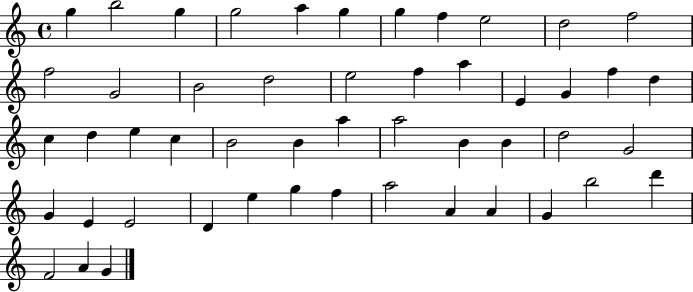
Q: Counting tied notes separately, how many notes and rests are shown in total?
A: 50